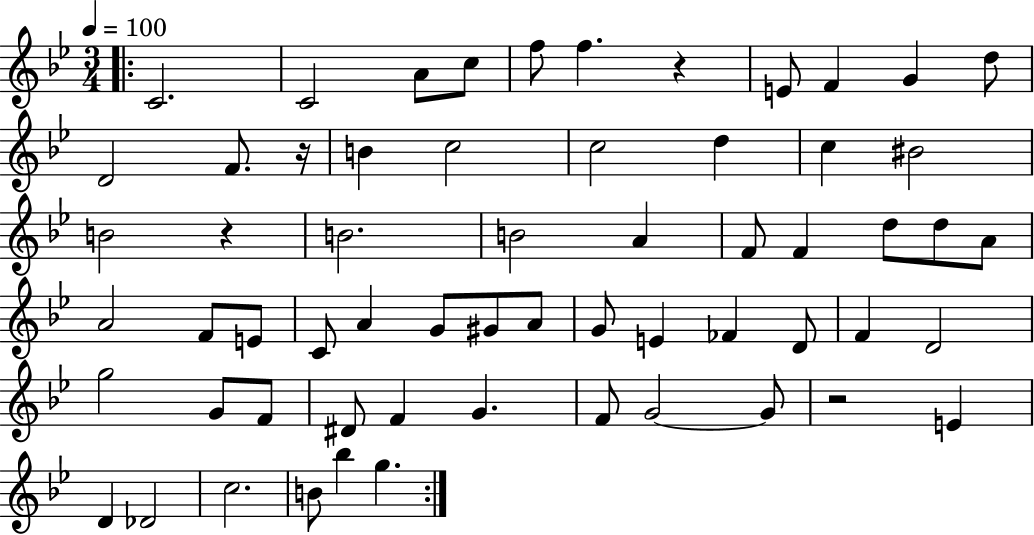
C4/h. C4/h A4/e C5/e F5/e F5/q. R/q E4/e F4/q G4/q D5/e D4/h F4/e. R/s B4/q C5/h C5/h D5/q C5/q B#4/h B4/h R/q B4/h. B4/h A4/q F4/e F4/q D5/e D5/e A4/e A4/h F4/e E4/e C4/e A4/q G4/e G#4/e A4/e G4/e E4/q Fb4/q D4/e F4/q D4/h G5/h G4/e F4/e D#4/e F4/q G4/q. F4/e G4/h G4/e R/h E4/q D4/q Db4/h C5/h. B4/e Bb5/q G5/q.